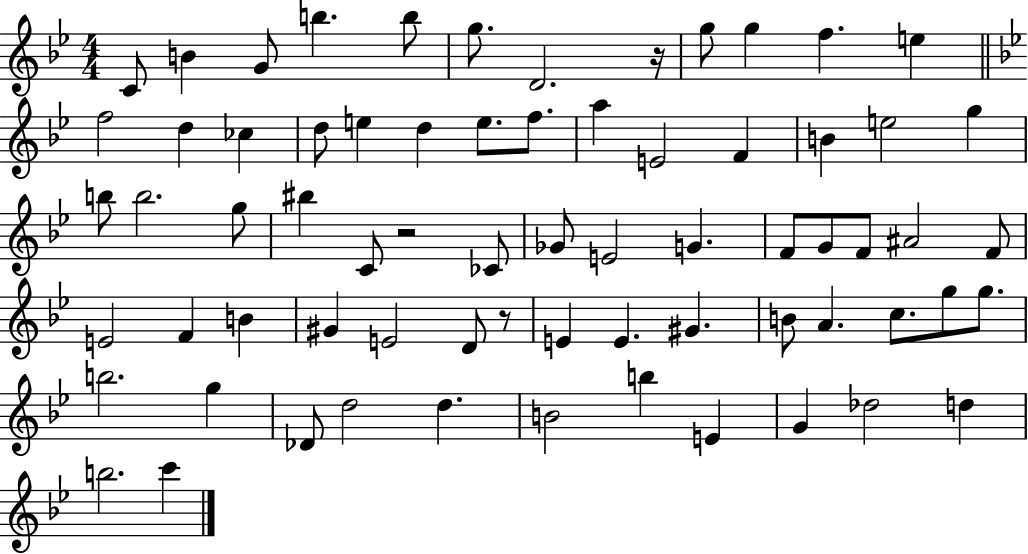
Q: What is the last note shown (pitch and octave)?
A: C6